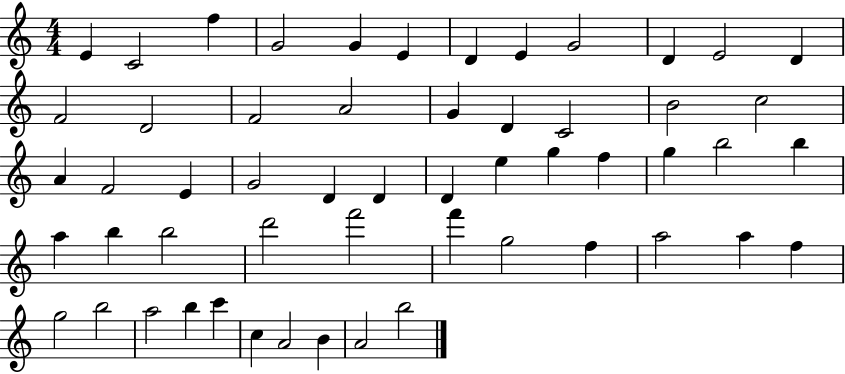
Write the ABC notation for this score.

X:1
T:
M:4/4
L:1/8
K:C
E2 C4 f2 | G4 G2 E2 | D2 E2 G4 | D2 E4 D2 |
F4 D4 | F4 A4 | G2 D2 C4 | B4 c4 |
A2 F4 E2 | G4 D2 D2 | D2 e2 g2 f2 | g2 b4 b2 |
a2 b2 b4 | d'4 f'4 | f'2 g4 f2 | a4 a2 f2 |
g4 b4 | a4 b2 c'2 | c2 A4 B2 | A4 b4 |]